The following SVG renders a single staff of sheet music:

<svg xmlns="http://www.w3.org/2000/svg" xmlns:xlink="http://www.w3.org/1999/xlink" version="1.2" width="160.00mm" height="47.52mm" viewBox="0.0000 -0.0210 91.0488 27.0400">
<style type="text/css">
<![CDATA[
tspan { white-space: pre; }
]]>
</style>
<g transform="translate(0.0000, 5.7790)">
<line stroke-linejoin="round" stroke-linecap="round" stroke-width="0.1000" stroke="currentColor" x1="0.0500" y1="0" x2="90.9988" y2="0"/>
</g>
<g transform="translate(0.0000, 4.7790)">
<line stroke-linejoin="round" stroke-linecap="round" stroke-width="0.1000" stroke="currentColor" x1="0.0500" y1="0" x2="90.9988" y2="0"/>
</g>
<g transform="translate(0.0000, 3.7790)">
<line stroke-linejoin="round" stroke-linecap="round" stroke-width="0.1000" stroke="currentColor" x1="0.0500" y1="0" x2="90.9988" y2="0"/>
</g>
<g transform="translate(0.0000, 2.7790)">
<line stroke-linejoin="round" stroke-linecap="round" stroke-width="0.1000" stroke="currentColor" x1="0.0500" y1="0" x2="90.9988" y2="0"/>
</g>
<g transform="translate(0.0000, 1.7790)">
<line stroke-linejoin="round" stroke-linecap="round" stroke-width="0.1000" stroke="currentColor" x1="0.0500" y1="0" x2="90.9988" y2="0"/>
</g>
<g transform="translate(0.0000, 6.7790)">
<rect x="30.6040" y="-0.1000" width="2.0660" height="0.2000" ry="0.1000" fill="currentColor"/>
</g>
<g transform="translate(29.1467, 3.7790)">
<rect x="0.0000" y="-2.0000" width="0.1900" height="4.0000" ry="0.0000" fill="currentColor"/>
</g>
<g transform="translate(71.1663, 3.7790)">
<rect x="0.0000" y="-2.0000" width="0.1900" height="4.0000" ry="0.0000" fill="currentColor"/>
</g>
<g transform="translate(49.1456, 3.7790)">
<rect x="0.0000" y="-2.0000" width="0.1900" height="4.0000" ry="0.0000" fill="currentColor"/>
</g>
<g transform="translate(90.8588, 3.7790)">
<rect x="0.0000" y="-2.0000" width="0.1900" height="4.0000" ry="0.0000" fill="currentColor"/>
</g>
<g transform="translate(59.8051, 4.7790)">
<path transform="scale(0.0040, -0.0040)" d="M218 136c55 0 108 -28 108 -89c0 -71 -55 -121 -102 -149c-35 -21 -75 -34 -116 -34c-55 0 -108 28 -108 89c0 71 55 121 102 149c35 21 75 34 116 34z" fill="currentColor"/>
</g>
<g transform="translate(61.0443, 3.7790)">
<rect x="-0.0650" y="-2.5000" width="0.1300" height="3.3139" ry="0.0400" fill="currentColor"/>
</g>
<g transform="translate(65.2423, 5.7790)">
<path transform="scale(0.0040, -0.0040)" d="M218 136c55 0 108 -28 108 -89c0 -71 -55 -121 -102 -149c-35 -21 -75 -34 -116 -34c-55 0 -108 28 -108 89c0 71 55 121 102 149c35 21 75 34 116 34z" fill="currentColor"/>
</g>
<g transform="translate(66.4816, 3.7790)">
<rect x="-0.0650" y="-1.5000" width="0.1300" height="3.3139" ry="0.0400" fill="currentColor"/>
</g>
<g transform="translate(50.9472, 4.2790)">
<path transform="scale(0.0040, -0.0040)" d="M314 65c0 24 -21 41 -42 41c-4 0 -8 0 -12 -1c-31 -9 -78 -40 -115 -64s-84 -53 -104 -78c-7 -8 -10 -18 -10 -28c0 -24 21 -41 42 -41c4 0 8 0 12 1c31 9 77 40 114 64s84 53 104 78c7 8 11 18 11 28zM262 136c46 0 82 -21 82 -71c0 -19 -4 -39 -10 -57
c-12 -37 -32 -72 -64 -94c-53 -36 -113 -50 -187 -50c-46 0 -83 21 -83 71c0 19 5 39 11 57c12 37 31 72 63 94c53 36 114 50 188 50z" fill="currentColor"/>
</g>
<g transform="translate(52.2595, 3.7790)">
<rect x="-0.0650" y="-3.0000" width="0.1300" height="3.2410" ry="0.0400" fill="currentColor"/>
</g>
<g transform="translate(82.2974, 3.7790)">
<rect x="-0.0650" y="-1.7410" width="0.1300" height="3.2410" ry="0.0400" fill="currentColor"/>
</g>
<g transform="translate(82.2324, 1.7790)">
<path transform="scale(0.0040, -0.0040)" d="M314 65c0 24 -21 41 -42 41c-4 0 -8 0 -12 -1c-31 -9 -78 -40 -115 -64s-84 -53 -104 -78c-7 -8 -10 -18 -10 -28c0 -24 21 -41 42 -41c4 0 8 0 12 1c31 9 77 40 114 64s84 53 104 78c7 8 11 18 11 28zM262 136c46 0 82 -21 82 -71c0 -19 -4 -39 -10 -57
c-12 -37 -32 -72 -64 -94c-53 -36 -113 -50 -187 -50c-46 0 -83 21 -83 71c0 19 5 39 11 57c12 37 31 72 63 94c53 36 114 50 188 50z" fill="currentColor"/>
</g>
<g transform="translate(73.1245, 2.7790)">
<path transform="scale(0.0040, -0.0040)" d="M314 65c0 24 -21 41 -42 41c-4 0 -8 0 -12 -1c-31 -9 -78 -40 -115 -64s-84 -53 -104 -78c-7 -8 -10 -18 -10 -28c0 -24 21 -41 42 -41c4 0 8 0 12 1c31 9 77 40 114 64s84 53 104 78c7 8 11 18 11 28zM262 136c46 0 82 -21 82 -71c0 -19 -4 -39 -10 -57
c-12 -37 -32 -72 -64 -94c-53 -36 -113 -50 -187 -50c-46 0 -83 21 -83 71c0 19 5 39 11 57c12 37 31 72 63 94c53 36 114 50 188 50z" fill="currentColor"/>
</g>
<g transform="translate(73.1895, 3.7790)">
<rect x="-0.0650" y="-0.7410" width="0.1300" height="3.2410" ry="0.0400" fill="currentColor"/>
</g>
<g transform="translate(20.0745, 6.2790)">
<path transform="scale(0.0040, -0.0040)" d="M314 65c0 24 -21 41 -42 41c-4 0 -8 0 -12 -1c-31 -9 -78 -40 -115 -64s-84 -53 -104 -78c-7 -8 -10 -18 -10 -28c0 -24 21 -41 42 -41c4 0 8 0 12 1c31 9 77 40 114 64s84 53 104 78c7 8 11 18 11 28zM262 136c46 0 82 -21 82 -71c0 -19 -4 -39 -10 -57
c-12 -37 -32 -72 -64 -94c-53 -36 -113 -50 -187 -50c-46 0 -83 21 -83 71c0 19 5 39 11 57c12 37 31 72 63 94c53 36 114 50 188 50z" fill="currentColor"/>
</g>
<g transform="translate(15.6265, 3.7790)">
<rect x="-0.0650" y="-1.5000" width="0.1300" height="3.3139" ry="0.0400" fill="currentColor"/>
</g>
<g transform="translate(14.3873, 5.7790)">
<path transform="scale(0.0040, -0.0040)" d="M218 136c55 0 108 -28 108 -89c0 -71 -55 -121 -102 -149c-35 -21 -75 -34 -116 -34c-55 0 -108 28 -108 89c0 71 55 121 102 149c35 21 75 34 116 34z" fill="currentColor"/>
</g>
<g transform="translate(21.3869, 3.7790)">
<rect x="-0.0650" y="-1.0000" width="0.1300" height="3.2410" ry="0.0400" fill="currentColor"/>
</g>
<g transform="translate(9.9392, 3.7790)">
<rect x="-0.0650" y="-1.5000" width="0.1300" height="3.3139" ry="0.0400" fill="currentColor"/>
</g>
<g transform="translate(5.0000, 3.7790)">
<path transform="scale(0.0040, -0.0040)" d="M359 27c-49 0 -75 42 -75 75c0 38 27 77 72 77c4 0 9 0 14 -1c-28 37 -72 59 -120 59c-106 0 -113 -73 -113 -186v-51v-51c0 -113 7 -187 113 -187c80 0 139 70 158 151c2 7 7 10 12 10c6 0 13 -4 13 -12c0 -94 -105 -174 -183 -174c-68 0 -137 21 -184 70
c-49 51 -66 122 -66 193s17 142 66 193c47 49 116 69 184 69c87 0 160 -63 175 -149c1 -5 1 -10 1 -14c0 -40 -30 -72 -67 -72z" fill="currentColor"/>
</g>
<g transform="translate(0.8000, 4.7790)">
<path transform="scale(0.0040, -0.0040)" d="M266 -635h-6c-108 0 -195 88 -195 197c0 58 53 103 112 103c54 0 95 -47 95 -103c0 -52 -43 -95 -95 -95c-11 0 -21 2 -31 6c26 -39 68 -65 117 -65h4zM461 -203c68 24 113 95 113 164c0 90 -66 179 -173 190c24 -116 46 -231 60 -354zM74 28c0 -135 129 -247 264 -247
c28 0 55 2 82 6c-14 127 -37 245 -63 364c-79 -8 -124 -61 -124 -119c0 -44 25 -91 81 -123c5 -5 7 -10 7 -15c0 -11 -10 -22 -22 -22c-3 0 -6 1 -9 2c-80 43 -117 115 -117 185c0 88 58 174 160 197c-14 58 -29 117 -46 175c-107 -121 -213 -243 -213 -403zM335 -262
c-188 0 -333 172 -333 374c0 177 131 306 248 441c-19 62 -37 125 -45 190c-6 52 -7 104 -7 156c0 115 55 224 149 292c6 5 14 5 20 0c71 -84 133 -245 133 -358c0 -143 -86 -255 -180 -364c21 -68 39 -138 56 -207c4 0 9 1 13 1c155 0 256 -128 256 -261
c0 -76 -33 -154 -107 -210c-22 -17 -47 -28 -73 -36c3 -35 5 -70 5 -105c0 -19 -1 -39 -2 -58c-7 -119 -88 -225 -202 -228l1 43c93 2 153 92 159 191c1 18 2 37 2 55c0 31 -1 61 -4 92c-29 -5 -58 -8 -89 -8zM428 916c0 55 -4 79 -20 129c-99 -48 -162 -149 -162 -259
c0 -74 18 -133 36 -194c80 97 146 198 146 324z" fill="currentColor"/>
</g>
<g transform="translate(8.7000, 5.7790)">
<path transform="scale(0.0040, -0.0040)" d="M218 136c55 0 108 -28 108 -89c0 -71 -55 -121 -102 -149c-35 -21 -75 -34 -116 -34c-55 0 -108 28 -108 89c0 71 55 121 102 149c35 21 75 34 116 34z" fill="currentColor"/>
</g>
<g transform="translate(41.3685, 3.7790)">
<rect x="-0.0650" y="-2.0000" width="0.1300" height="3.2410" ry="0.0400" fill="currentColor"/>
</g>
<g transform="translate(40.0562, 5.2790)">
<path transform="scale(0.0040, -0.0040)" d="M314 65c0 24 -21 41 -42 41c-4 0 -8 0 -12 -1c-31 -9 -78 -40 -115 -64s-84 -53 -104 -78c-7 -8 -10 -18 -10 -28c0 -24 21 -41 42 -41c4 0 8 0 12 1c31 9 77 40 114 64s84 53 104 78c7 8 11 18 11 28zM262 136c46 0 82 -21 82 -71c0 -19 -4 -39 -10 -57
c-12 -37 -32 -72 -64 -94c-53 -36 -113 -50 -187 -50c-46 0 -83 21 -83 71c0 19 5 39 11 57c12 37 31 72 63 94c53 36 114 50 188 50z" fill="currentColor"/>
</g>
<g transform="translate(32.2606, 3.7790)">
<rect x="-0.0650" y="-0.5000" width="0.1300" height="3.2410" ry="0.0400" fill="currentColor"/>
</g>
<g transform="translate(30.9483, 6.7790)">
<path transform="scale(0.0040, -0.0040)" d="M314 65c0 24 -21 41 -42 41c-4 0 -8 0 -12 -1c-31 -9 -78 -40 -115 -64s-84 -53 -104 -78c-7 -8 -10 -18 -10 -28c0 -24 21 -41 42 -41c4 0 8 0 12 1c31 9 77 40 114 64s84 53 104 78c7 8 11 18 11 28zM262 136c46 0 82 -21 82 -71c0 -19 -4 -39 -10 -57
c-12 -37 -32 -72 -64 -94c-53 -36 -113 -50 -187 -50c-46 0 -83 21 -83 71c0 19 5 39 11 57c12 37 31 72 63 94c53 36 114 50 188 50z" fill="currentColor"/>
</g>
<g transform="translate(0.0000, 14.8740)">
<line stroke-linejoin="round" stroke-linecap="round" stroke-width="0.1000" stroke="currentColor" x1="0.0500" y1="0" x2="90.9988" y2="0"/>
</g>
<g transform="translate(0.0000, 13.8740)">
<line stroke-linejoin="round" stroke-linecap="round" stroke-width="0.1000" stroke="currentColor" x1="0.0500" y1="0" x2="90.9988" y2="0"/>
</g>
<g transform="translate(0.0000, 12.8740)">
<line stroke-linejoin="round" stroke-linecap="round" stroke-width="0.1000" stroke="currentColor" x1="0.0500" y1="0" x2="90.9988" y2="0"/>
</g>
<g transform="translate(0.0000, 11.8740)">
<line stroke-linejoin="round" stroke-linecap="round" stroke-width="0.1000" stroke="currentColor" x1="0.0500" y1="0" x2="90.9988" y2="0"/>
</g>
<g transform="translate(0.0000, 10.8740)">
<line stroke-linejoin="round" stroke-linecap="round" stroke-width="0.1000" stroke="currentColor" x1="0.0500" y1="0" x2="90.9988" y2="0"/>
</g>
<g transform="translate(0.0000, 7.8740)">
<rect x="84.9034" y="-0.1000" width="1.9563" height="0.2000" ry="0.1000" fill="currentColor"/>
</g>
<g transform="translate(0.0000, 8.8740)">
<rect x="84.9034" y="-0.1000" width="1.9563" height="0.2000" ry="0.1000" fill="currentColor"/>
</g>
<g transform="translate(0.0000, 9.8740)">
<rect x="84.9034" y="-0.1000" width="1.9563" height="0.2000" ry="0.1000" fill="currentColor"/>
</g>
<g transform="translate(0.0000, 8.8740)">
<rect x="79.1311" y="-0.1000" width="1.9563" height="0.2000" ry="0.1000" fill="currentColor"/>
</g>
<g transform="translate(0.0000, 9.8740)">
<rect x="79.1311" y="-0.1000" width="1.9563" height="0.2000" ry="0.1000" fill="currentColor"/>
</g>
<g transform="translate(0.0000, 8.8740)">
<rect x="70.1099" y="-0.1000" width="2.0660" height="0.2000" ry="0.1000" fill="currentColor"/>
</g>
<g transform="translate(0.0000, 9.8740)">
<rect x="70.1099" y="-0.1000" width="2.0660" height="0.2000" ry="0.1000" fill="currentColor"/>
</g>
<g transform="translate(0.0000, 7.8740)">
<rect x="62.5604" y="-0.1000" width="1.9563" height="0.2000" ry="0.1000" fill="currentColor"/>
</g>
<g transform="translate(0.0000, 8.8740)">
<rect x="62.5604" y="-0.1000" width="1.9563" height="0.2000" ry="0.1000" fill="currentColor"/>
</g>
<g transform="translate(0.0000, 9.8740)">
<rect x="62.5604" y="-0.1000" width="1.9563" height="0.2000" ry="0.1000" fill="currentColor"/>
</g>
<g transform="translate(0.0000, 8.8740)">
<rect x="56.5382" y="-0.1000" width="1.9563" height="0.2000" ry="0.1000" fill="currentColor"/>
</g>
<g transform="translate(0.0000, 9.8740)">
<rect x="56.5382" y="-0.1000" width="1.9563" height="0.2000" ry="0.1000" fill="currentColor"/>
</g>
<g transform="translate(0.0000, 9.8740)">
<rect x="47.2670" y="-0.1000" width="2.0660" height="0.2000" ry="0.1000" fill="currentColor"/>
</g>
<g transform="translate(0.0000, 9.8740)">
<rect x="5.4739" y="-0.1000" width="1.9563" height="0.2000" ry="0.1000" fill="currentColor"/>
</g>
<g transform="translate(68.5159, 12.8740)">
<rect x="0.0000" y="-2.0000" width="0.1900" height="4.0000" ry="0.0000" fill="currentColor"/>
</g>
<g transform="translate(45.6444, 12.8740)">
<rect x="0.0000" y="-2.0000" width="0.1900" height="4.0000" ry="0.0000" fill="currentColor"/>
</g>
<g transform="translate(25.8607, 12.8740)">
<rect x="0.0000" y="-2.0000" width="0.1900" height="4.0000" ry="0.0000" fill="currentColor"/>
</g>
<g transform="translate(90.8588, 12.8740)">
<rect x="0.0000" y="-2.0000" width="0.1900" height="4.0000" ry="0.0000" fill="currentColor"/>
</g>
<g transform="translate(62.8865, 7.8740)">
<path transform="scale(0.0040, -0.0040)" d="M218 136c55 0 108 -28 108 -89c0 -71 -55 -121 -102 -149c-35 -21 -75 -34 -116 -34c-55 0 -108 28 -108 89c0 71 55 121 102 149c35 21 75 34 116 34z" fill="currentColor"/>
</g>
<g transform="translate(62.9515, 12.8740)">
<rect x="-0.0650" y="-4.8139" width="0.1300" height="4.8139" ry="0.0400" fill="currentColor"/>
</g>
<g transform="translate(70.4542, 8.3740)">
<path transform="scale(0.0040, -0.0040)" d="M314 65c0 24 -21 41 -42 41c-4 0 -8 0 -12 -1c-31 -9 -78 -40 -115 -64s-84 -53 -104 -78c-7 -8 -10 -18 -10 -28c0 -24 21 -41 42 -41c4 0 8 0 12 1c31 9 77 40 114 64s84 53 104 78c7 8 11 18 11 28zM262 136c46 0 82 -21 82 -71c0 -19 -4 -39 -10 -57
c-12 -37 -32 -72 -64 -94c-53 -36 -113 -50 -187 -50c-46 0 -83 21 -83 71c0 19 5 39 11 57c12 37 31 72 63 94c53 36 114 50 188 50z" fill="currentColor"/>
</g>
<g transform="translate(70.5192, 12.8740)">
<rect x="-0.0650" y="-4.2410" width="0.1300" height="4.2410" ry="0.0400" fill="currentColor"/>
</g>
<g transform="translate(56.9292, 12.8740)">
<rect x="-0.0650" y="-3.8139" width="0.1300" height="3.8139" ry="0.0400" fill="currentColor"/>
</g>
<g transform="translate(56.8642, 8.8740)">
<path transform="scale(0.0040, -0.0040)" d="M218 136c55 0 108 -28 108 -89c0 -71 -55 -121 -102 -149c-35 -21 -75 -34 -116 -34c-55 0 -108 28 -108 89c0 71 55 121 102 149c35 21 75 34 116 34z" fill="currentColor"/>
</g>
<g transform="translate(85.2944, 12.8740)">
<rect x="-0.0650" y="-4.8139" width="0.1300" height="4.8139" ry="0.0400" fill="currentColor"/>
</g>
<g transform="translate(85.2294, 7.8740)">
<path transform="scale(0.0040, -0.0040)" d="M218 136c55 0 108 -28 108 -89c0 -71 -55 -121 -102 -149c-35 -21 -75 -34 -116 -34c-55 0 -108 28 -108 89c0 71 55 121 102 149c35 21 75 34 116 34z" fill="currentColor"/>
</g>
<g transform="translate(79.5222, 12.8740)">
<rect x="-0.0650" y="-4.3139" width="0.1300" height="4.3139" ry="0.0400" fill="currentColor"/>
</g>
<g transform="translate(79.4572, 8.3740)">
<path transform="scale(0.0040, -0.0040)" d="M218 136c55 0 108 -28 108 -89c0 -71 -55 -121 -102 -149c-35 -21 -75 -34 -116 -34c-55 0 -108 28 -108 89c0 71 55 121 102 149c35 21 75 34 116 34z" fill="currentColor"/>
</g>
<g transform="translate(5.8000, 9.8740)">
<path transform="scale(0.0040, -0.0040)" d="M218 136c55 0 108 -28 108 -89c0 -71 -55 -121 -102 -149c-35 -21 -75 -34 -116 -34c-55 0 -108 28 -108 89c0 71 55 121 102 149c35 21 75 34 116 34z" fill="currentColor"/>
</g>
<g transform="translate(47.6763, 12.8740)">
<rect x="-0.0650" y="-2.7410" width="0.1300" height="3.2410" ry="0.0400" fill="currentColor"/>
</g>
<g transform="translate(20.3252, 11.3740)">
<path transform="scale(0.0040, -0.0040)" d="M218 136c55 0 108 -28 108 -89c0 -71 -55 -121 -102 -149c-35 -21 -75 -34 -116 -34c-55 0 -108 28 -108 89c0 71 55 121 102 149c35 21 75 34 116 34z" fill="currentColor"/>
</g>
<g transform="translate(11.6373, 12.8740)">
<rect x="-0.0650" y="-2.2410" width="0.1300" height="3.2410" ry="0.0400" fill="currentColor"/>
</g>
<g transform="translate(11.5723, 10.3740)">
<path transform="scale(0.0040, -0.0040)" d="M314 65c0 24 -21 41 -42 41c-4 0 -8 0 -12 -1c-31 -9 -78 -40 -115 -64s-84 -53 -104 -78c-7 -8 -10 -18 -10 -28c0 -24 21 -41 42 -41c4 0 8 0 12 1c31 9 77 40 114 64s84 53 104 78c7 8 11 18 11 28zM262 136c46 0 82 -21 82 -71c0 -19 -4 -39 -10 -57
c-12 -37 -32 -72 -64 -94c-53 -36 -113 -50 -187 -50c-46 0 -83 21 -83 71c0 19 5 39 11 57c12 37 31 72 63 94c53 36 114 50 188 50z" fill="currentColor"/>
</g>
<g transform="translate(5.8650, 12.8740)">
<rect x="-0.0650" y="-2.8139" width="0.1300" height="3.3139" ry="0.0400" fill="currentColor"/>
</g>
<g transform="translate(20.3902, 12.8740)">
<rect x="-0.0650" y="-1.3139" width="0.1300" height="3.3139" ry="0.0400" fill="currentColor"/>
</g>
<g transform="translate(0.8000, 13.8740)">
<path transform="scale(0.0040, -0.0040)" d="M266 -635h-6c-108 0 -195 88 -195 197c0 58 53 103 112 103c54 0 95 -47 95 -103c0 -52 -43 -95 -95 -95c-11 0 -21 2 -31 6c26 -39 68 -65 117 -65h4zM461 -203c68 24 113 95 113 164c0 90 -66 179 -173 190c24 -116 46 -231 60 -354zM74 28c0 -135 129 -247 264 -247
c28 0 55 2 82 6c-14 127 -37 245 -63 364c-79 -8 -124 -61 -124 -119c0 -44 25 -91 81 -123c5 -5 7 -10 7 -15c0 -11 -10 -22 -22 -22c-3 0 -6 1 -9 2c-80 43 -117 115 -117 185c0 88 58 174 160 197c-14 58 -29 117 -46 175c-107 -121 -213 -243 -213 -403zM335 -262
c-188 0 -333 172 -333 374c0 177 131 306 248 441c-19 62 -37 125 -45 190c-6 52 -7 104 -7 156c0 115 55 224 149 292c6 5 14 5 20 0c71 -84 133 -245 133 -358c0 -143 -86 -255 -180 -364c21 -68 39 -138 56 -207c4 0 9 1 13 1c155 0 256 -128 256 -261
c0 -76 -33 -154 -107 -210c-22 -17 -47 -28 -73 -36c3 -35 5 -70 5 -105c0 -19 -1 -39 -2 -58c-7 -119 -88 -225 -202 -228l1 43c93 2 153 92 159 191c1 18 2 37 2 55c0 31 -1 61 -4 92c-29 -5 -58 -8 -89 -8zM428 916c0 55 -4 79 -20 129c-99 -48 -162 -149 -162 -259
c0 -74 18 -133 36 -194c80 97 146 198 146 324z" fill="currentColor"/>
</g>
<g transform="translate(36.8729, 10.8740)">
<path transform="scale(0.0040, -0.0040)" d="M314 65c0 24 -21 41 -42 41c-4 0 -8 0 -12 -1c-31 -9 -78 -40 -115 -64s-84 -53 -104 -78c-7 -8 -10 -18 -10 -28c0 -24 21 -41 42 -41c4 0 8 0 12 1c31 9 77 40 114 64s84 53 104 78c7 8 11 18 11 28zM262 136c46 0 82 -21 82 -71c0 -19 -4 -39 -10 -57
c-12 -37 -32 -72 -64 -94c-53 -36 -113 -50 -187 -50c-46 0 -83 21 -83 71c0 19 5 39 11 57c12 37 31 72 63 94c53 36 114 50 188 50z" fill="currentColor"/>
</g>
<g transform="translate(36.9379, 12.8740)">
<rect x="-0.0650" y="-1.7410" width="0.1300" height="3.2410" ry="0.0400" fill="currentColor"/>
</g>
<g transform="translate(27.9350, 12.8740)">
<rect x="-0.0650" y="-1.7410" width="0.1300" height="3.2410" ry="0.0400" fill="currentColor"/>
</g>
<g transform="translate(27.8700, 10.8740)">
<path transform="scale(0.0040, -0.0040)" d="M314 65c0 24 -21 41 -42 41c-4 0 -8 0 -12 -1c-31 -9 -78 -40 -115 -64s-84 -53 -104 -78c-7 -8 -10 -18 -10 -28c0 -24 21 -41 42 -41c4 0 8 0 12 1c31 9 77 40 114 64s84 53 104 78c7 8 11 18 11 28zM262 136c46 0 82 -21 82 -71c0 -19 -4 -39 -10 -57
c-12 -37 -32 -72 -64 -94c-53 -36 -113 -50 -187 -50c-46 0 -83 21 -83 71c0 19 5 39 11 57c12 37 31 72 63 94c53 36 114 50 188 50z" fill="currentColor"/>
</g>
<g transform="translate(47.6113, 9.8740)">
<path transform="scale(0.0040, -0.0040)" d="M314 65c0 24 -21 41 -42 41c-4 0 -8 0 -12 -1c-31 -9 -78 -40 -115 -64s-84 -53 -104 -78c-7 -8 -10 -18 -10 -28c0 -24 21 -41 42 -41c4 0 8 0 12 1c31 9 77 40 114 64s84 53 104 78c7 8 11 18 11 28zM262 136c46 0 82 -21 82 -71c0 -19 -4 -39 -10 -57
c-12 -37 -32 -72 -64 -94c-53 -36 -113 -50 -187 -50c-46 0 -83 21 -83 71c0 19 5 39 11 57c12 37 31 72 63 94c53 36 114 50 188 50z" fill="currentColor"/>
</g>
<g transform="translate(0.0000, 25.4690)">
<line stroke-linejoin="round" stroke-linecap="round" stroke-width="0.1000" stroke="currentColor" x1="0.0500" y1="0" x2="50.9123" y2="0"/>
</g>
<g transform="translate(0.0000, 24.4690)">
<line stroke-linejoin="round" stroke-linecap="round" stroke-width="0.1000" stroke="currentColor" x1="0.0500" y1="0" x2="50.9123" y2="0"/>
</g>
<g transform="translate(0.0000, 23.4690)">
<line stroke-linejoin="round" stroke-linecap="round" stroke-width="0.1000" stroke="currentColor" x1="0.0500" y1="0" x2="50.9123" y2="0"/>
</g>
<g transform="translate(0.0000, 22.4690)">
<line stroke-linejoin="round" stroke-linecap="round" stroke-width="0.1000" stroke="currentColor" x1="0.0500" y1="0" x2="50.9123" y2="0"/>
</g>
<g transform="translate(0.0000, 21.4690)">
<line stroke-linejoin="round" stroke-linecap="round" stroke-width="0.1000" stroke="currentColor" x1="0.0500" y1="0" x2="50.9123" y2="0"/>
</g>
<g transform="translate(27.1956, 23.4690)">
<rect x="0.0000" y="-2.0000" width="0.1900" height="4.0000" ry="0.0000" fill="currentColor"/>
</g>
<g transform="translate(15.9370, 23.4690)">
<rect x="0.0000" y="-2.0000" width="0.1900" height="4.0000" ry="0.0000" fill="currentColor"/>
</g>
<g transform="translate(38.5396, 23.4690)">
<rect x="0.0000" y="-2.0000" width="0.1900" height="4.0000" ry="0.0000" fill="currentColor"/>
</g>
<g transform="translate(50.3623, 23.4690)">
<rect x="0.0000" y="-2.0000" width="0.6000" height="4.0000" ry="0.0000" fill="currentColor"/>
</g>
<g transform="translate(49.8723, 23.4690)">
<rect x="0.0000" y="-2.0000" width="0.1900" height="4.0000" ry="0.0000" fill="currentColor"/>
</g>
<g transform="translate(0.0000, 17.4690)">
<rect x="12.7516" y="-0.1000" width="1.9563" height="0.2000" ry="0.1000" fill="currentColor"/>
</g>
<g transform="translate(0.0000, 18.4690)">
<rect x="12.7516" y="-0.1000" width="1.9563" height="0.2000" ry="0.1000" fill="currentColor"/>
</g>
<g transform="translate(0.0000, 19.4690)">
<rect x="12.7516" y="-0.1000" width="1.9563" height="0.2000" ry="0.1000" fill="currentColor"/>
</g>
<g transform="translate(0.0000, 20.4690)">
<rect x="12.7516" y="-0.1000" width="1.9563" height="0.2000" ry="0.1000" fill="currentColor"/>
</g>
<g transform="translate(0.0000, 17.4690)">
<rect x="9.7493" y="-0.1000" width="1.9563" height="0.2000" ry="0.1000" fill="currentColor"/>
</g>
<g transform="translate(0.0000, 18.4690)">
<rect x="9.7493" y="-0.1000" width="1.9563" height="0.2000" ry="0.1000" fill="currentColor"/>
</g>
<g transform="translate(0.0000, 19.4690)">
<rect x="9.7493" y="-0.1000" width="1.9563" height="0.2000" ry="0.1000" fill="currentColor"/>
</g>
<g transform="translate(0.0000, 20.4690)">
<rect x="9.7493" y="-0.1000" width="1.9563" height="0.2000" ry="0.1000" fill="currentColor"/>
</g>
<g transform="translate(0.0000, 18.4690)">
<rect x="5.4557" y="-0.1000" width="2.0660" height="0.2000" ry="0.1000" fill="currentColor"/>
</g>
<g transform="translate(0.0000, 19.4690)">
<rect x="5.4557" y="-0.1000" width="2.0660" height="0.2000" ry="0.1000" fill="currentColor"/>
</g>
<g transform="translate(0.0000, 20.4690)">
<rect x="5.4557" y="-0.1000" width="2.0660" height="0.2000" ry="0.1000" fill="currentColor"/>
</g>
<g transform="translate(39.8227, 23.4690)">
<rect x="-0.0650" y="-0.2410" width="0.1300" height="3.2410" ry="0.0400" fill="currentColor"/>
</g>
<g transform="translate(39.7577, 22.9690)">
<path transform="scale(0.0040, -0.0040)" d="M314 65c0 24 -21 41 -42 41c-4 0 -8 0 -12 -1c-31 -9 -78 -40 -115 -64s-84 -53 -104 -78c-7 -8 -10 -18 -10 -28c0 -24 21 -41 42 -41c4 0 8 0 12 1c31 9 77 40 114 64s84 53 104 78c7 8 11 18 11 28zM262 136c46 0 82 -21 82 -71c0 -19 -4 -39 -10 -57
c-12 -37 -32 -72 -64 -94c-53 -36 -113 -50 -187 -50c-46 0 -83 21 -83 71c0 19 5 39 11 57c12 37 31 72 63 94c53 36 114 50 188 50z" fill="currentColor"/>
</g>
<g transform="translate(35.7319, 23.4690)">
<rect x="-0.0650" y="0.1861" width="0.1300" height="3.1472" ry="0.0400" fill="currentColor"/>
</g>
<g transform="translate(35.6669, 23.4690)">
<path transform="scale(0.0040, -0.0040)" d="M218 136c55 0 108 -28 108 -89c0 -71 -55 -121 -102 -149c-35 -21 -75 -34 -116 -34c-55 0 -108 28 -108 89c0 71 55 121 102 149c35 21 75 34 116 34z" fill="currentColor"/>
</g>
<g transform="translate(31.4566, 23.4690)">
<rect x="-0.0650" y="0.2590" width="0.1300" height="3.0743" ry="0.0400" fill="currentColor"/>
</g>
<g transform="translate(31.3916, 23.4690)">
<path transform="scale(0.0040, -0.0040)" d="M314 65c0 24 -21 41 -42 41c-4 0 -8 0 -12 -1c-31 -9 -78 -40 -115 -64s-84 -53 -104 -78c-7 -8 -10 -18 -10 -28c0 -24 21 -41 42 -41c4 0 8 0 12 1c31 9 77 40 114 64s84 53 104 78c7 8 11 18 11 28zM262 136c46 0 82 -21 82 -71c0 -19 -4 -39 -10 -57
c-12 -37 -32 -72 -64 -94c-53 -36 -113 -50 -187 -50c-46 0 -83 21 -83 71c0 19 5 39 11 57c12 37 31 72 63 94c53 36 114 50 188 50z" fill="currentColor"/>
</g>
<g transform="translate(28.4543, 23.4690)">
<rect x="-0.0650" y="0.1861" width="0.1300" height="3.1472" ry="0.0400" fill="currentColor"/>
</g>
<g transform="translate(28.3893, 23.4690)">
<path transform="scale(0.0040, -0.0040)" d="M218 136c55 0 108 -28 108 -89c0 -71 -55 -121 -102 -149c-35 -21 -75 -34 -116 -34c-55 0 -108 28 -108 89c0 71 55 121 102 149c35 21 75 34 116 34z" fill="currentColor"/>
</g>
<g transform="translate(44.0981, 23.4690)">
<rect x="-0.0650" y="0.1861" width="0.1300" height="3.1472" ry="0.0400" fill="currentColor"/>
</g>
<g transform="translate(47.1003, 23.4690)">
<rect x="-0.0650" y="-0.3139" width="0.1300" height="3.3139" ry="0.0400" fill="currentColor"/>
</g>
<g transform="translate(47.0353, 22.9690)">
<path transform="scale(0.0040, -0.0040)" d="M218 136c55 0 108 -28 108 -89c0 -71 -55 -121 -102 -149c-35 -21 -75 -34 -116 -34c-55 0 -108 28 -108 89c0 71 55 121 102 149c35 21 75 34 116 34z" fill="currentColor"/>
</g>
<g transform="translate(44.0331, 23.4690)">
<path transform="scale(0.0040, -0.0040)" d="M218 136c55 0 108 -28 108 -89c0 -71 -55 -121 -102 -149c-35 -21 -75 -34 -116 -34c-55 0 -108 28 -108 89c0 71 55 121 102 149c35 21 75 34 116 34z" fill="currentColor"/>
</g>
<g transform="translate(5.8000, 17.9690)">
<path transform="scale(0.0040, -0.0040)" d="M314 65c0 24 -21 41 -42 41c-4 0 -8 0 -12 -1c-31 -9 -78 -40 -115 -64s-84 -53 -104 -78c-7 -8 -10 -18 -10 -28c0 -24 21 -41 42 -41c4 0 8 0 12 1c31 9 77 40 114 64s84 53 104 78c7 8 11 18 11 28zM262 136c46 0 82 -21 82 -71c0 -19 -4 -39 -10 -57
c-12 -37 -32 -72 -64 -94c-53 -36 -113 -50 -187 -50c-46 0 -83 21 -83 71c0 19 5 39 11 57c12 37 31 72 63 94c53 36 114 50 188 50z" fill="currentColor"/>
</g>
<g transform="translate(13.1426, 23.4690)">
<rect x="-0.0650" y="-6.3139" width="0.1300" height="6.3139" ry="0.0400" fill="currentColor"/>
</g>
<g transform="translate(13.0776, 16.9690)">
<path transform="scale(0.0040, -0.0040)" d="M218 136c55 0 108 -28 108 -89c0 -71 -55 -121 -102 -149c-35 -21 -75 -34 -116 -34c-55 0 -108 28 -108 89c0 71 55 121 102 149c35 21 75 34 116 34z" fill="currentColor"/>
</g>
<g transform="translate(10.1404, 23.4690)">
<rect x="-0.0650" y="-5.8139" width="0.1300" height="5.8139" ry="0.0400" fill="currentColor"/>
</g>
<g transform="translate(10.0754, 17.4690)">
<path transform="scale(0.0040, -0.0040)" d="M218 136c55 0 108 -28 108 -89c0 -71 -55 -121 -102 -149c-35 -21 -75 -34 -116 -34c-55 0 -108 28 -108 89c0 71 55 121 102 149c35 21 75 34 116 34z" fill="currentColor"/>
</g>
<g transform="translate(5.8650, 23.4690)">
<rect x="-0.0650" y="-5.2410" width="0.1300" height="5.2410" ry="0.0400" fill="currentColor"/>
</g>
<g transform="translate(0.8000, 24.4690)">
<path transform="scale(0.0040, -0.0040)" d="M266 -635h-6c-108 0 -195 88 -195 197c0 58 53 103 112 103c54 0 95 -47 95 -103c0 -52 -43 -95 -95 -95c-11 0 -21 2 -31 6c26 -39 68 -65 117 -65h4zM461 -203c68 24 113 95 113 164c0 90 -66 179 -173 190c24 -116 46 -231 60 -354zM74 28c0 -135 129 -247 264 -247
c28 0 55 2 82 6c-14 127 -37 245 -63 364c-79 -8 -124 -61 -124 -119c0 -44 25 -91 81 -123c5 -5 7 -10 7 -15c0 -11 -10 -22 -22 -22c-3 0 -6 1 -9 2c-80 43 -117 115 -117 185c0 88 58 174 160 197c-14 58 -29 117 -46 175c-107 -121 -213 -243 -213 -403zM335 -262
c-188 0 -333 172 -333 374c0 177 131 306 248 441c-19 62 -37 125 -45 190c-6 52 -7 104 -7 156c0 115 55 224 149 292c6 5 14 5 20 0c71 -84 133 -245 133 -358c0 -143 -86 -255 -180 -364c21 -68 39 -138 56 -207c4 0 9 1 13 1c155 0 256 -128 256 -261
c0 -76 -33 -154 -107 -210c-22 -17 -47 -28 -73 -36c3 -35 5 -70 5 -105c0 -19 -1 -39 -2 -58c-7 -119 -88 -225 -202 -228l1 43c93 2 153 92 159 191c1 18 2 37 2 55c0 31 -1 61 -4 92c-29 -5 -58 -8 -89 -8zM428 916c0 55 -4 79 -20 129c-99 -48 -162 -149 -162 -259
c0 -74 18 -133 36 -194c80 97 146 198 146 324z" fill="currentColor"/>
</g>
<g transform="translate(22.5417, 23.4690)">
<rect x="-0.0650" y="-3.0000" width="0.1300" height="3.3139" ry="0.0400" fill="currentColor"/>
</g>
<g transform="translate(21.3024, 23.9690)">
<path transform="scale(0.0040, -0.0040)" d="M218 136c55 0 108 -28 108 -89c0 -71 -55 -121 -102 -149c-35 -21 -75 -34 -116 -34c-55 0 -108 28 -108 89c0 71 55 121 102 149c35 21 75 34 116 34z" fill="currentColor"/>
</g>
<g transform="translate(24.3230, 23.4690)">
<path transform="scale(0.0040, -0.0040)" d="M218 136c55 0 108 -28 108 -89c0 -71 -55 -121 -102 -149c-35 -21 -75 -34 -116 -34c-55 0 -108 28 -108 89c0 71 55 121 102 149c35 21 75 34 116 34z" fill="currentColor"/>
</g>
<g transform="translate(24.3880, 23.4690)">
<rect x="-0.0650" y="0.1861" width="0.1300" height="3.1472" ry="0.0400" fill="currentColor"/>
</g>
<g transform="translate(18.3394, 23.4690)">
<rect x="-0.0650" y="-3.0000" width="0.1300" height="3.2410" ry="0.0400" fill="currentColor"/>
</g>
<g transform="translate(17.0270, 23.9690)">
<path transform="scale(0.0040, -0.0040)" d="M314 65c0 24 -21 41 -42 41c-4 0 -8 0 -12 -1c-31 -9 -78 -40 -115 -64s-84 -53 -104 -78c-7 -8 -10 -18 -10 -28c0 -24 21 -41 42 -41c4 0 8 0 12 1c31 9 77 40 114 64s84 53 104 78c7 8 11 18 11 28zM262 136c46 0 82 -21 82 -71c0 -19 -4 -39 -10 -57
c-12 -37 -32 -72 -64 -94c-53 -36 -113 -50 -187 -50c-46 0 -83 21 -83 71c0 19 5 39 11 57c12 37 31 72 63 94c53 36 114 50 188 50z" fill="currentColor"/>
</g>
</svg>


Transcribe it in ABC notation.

X:1
T:
M:C
L:1/8
K:C
E2 E2 D4 | C4 F4 | A4 G2 E2 | d4 f4 |
a2 g4 e2 | f4 f4 | a4 c'2 e'2 | d'4 d'2 e'2 |
f'4 g'2 a'2 | A4 A2 B2 | B2 B4 B2 | c4 B2 c2 |]